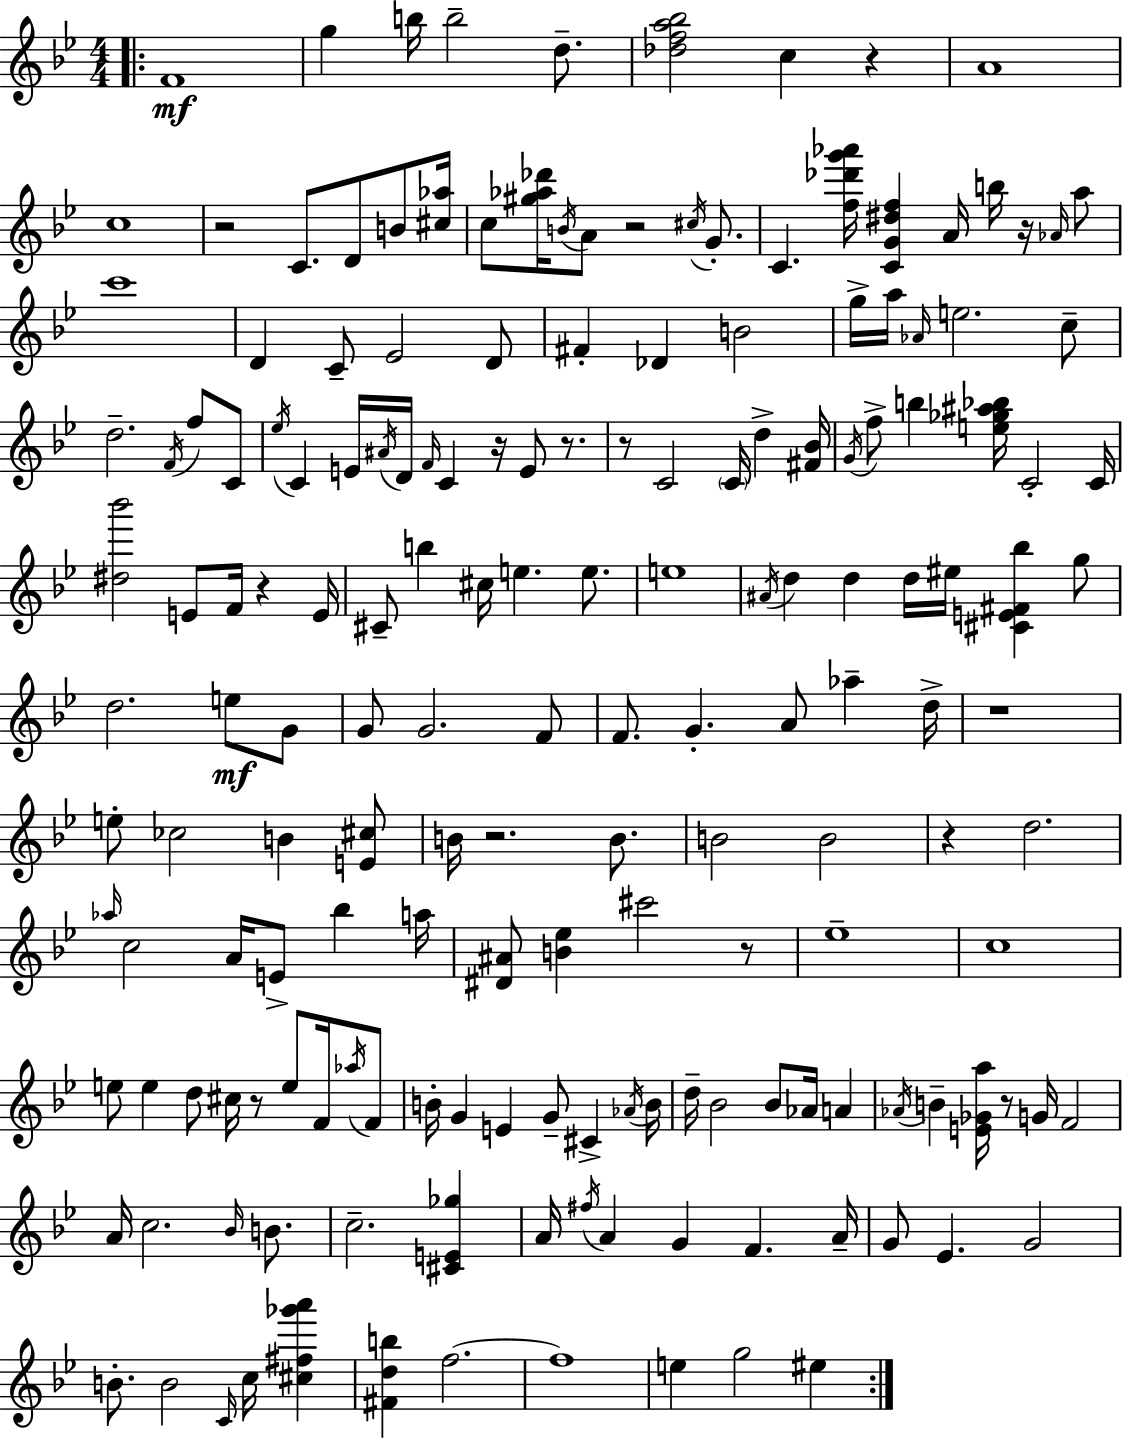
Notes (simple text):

F4/w G5/q B5/s B5/h D5/e. [Db5,F5,A5,Bb5]/h C5/q R/q A4/w C5/w R/h C4/e. D4/e B4/e [C#5,Ab5]/s C5/e [G#5,Ab5,Db6]/s {B4/s} A4/e R/h {C#5/s} G4/e. C4/q. [F5,Db6,G6,Ab6]/s [C4,G4,D#5,F5]/q A4/s B5/s R/s {Ab4/s} A5/e C6/w D4/q C4/e Eb4/h D4/e F#4/q Db4/q B4/h G5/s A5/s {Ab4/s} E5/h. C5/e D5/h. {F4/s} F5/e C4/e {Eb5/s} C4/q E4/s {A#4/s} D4/s {F4/s} C4/q R/s E4/e R/e. R/e C4/h C4/s D5/q [F#4,Bb4]/s {G4/s} F5/e B5/q [E5,Gb5,A#5,Bb5]/s C4/h C4/s [D#5,Bb6]/h E4/e F4/s R/q E4/s C#4/e B5/q C#5/s E5/q. E5/e. E5/w {A#4/s} D5/q D5/q D5/s E#5/s [C#4,E4,F#4,Bb5]/q G5/e D5/h. E5/e G4/e G4/e G4/h. F4/e F4/e. G4/q. A4/e Ab5/q D5/s R/w E5/e Cb5/h B4/q [E4,C#5]/e B4/s R/h. B4/e. B4/h B4/h R/q D5/h. {Ab5/s} C5/h A4/s E4/e Bb5/q A5/s [D#4,A#4]/e [B4,Eb5]/q C#6/h R/e Eb5/w C5/w E5/e E5/q D5/e C#5/s R/e E5/e F4/s {Ab5/s} F4/e B4/s G4/q E4/q G4/e C#4/q {Ab4/s} B4/s D5/s Bb4/h Bb4/e Ab4/s A4/q {Ab4/s} B4/q [E4,Gb4,A5]/s R/e G4/s F4/h A4/s C5/h. {Bb4/s} B4/e. C5/h. [C#4,E4,Gb5]/q A4/s {F#5/s} A4/q G4/q F4/q. A4/s G4/e Eb4/q. G4/h B4/e. B4/h {C4/s} C5/s [C#5,F#5,Gb6,A6]/q [F#4,D5,B5]/q F5/h. F5/w E5/q G5/h E#5/q